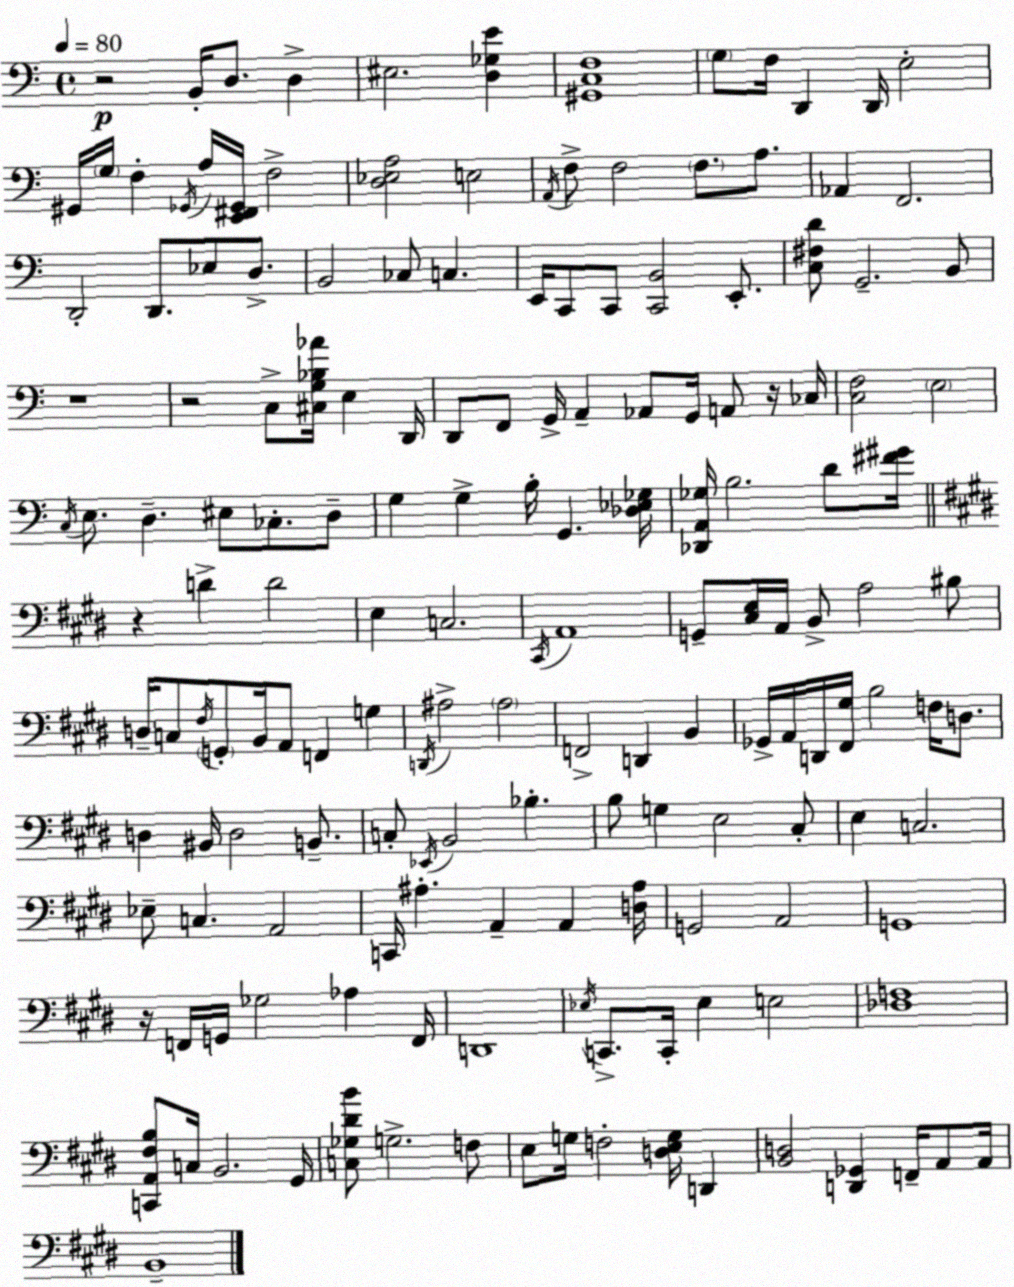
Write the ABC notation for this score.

X:1
T:
M:C
L:1/8
Q:1/4=80
K:Am clef=bass
!p!z4 .B,,/2 D,3/2 !accent!D,2 | ^E,6 [D,_G,=E]2 | [^G,,C,F,]8 | G, F,/2 D,,2 D,,/2 .E,4 |
^G,,/2 =G,/2 .F,2 {/_G,,/2} A,/2 [E,,^F,,_G,,]/2 !accent!=F,4 | [D,_E,A,]4 =E,4 | {/A,,/2} !accent!F, F,4 F,3/2 A,3/2 | _A,,2 F,,6 |
.D,,4 D,,3/2 _E, !accent!D,3/2 | B,,4 _C, =C,3 | E,,/2 C,, C,, [C,,B,,]4 .E,,3/2 | [C,^F,D] !tenuto!G,,6 B,, |
z8 | z4 !accent!C, [^C,G,_B,_A]/2 E,2 D,,/2 | D,, F,, !accent!G,,/2 !tenuto!A,,2 _A,, G,,/2 =A,, z/2 _C,/2 | [C,F,]4 E,4 |
{/C,/2} E,3/2 !tenuto!D,3 ^E, ._C,3/2 !tenuto!D, | G,2 !accent!G,2 .B,/2 G,,3 [_D,_E,_G,]/2 | [_D,,A,,_G,]/2 B,6 =D [^F^G]/2 ||
K:E clef=bass
z2 !accent!=D2 =D4 | E,2 =C,6 | {/C,,/2} A,,8 | !tenuto!=G,, [C,E,]/2 A,,/2 !accent!B,, A,4 ^B, |
!tenuto!=D,/2 =C, {/F,/2} .=G,, B,,/2 A,, =F,,2 =G,2 | {/=D,,/2} !accent!^A,4 ^A,4 | !accent!=F,,4 =D,,2 B,,2 | !accent!_G,,/2 A,,/2 =D,,/2 [F,,^G,]/2 B,4 =F,/2 =D,3/2 |
=D,2 ^B,,/2 =D,4 !tenuto!=B,,3/2 | .=C, {/_E,,/2} B,,4 ._B,3 | B, =G,2 E,4 .C, | E,2 =C,6 |
!tenuto!_E, =C,3 A,,4 | =C,,/2 .^A,3 !tenuto!=A,,2 =A,,2 [=D,^A,]/2 | =G,,4 A,,4 | =G,,8 |
z/2 =F,,/2 =G,,/2 _G,4 _A,2 =F,,/2 | =D,,8 | {/_E,/2} !accent!=C,,3/2 .=C,,/2 _E,2 =E,4 | [_D,=F,]8 |
[=C,,A,,F,B,] =C,/2 B,,6 G,,/2 | [=C,_G,DB] !accent!=G,6 =F, | E, =G,/2 .=F,4 [=D,E,=G,]/2 =D,,2 | [B,,=D,]4 [=D,,_G,,]2 !tenuto!=F,,/2 A,, A,,/2 |
!tenuto!B,,8 |]